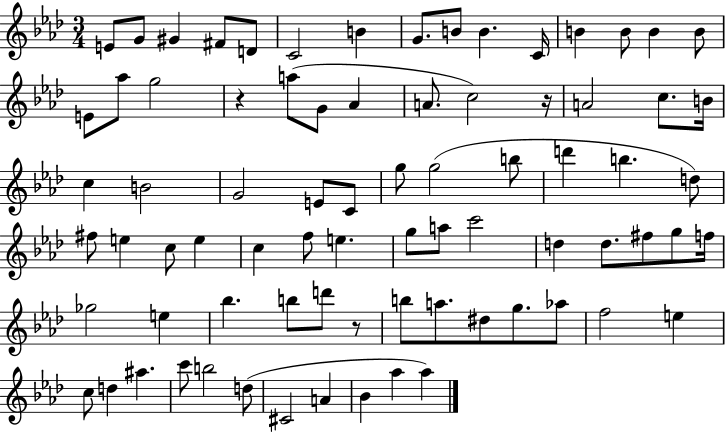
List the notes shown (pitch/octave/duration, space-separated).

E4/e G4/e G#4/q F#4/e D4/e C4/h B4/q G4/e. B4/e B4/q. C4/s B4/q B4/e B4/q B4/e E4/e Ab5/e G5/h R/q A5/e G4/e Ab4/q A4/e. C5/h R/s A4/h C5/e. B4/s C5/q B4/h G4/h E4/e C4/e G5/e G5/h B5/e D6/q B5/q. D5/e F#5/e E5/q C5/e E5/q C5/q F5/e E5/q. G5/e A5/e C6/h D5/q D5/e. F#5/e G5/e F5/s Gb5/h E5/q Bb5/q. B5/e D6/e R/e B5/e A5/e. D#5/e G5/e. Ab5/e F5/h E5/q C5/e D5/q A#5/q. C6/e B5/h D5/e C#4/h A4/q Bb4/q Ab5/q Ab5/q